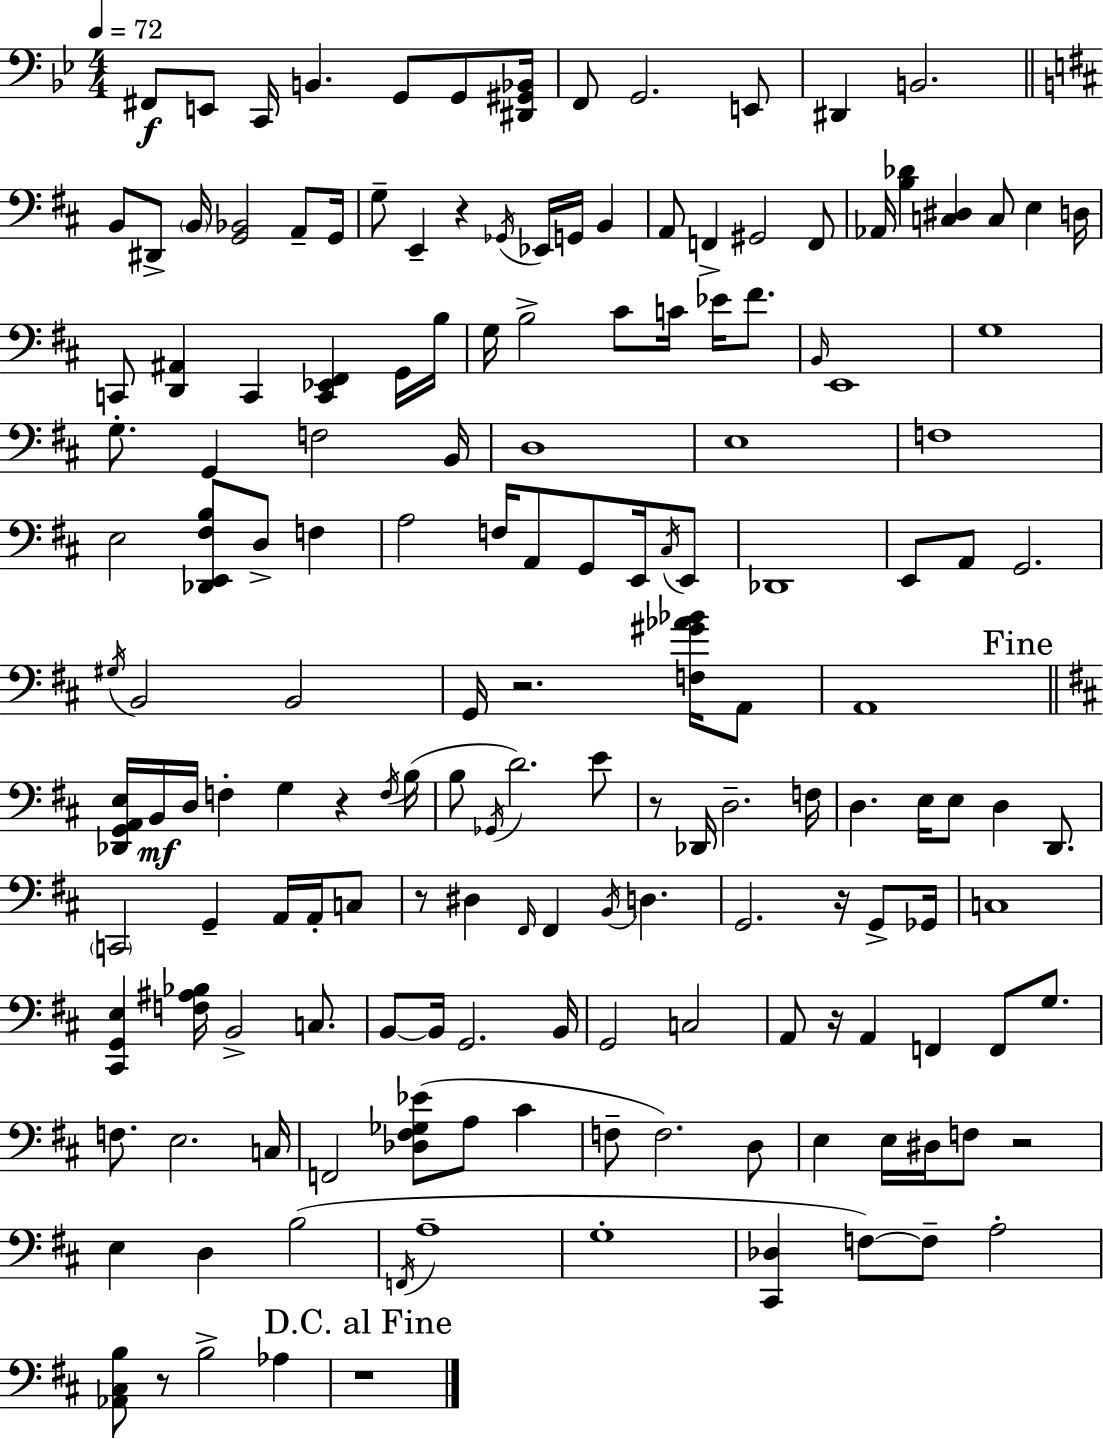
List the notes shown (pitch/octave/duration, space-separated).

F#2/e E2/e C2/s B2/q. G2/e G2/e [D#2,G#2,Bb2]/s F2/e G2/h. E2/e D#2/q B2/h. B2/e D#2/e B2/s [G2,Bb2]/h A2/e G2/s G3/e E2/q R/q {Gb2/s} Eb2/s G2/s B2/q A2/e F2/q G#2/h F2/e Ab2/s [B3,Db4]/q [C3,D#3]/q C3/e E3/q D3/s C2/e [D2,A#2]/q C2/q [C2,Eb2,F#2]/q G2/s B3/s G3/s B3/h C#4/e C4/s Eb4/s F#4/e. {B2/s} E2/w G3/w G3/e. G2/q F3/h B2/s D3/w E3/w F3/w E3/h [Db2,E2,F#3,B3]/e D3/e F3/q A3/h F3/s A2/e G2/e E2/s {C#3/s} E2/e Db2/w E2/e A2/e G2/h. {G#3/s} B2/h B2/h G2/s R/h. [F3,G#4,Ab4,Bb4]/s A2/e A2/w [Db2,G2,A2,E3]/s B2/s D3/s F3/q G3/q R/q {F3/s} B3/s B3/e {Gb2/s} D4/h. E4/e R/e Db2/s D3/h. F3/s D3/q. E3/s E3/e D3/q D2/e. C2/h G2/q A2/s A2/s C3/e R/e D#3/q {F#2/s} F#2/q {B2/s} D3/q. G2/h. R/s G2/e Gb2/s C3/w [C#2,G2,E3]/q [F3,A#3,Bb3]/s B2/h C3/e. B2/e B2/s G2/h. B2/s G2/h C3/h A2/e R/s A2/q F2/q F2/e G3/e. F3/e. E3/h. C3/s F2/h [Db3,F#3,Gb3,Eb4]/e A3/e C#4/q F3/e F3/h. D3/e E3/q E3/s D#3/s F3/e R/h E3/q D3/q B3/h {F2/s} A3/w G3/w [C#2,Db3]/q F3/e F3/e A3/h [Ab2,C#3,B3]/e R/e B3/h Ab3/q R/w